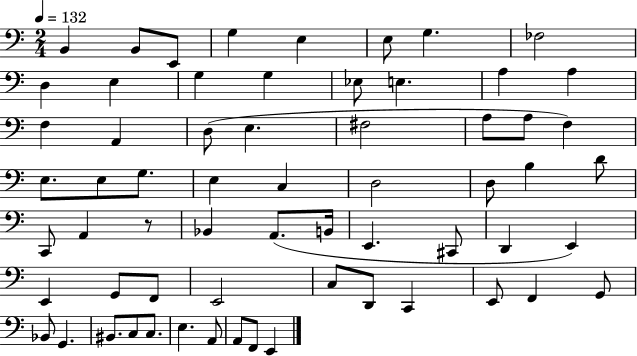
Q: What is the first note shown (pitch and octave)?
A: B2